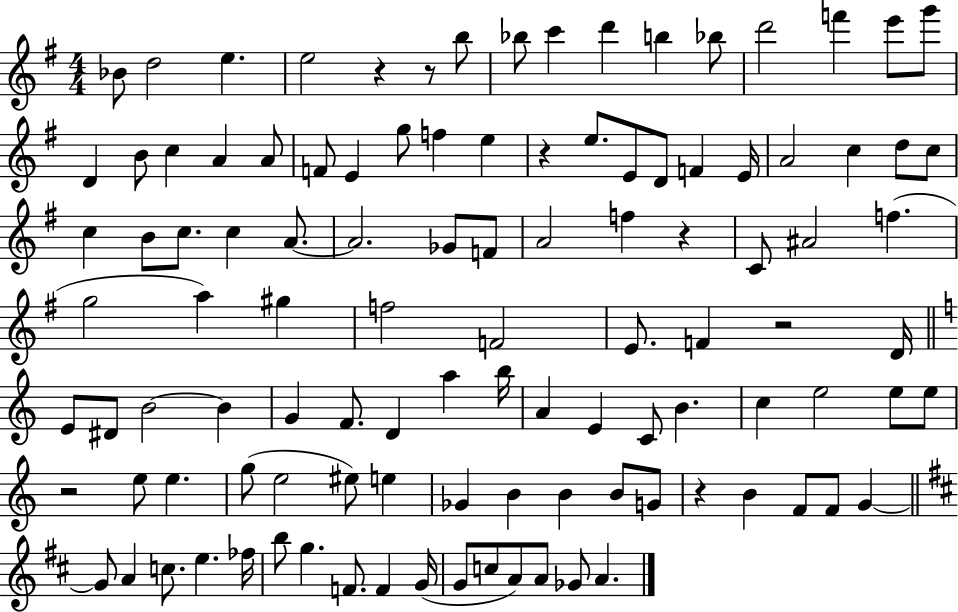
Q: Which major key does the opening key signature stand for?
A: G major